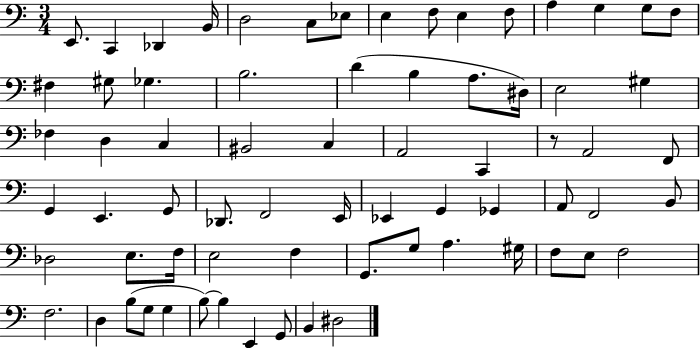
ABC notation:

X:1
T:
M:3/4
L:1/8
K:C clef=bass
E,,3/2 C,,2 _D,,2 B,,/2 | D,4 C, _E, | E,2 F, E,2 F, | A,2 G,2 G, F, |
^F,2 ^G, _G,3 | B,6 | (D2 B,2 A,3/2 ^D,/2) | E,4 ^G,2 |
_F,2 D,2 C,2 | ^B,,4 C,2 | A,,4 C,,2 | z A,,4 F,, |
G,,2 E,,3 G,, | _D,,3/2 F,,4 E,,/2 | _E,,2 G,,2 _G,,2 | A,, F,,4 B,, |
_D,4 E,3/2 F,/2 | E,4 F,2 | G,,3/2 G, A,3 ^G,/2 | F, E, F,4 |
F,6 | D,2 (B, G, G,2 | B,-) B,2 E,,2 G,, | B,,2 ^D,4 |]